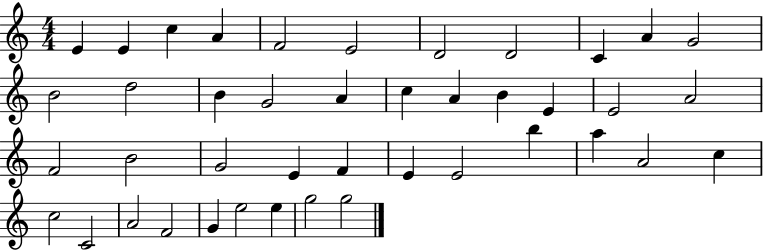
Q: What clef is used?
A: treble